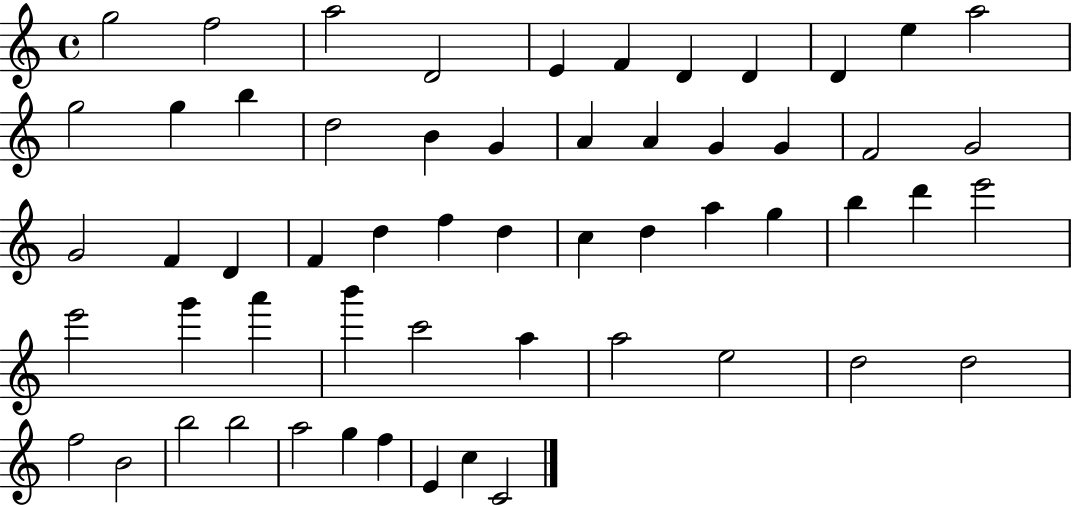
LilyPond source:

{
  \clef treble
  \time 4/4
  \defaultTimeSignature
  \key c \major
  g''2 f''2 | a''2 d'2 | e'4 f'4 d'4 d'4 | d'4 e''4 a''2 | \break g''2 g''4 b''4 | d''2 b'4 g'4 | a'4 a'4 g'4 g'4 | f'2 g'2 | \break g'2 f'4 d'4 | f'4 d''4 f''4 d''4 | c''4 d''4 a''4 g''4 | b''4 d'''4 e'''2 | \break e'''2 g'''4 a'''4 | b'''4 c'''2 a''4 | a''2 e''2 | d''2 d''2 | \break f''2 b'2 | b''2 b''2 | a''2 g''4 f''4 | e'4 c''4 c'2 | \break \bar "|."
}